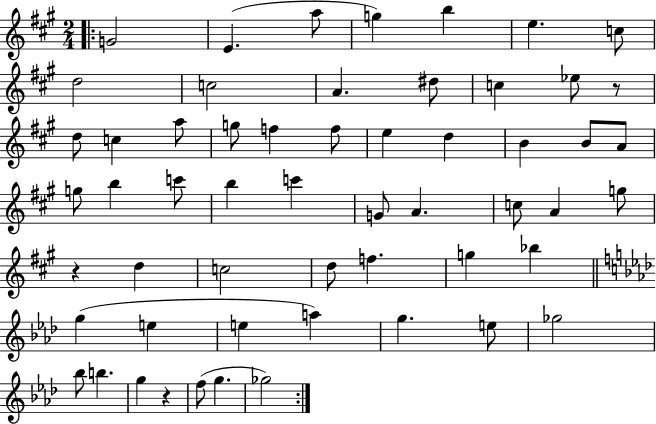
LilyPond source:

{
  \clef treble
  \numericTimeSignature
  \time 2/4
  \key a \major
  \repeat volta 2 { \bar ".|:" g'2 | e'4.( a''8 | g''4) b''4 | e''4. c''8 | \break d''2 | c''2 | a'4. dis''8 | c''4 ees''8 r8 | \break d''8 c''4 a''8 | g''8 f''4 f''8 | e''4 d''4 | b'4 b'8 a'8 | \break g''8 b''4 c'''8 | b''4 c'''4 | g'8 a'4. | c''8 a'4 g''8 | \break r4 d''4 | c''2 | d''8 f''4. | g''4 bes''4 | \break \bar "||" \break \key aes \major g''4( e''4 | e''4 a''4) | g''4. e''8 | ges''2 | \break bes''8 b''4. | g''4 r4 | f''8( g''4. | ges''2) | \break }
}